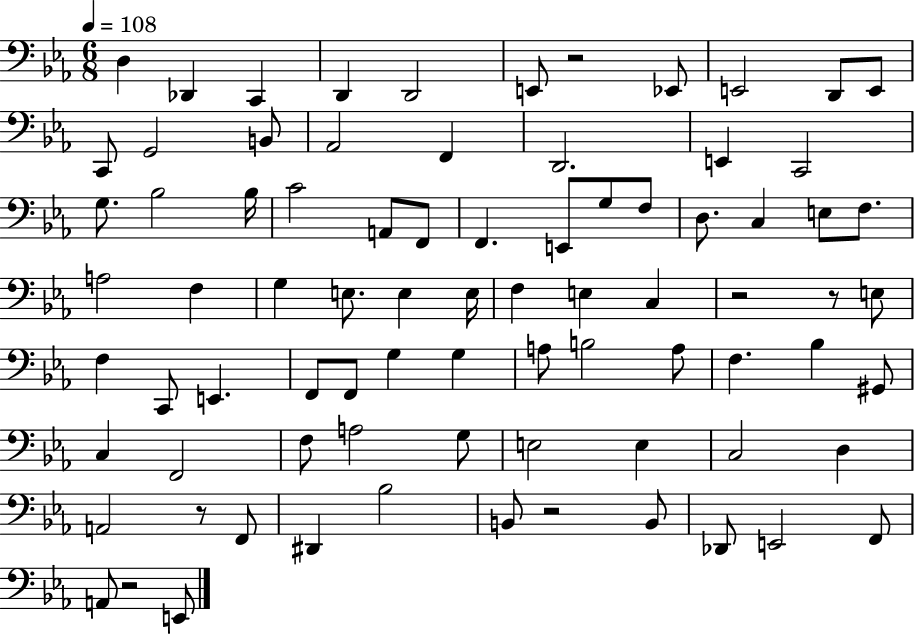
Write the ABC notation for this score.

X:1
T:
M:6/8
L:1/8
Q:1/4=108
K:Eb clef=bass
D,2 _D,,2 C,,2 | D,,2 D,,4 | =E,, z4 _E,, | =E,,4 D,, =E,, |
C,, G,,4 =B,, | A,,4 F,,2 | D,,6 | =E,,2 C,,4 |
G,3/2 B,4 B,/2 | C4 =A,, F,, | F,,3 =E,, G, F, | D,3/2 C,2 =E, F,3/2 |
=A,4 F,2 | G,2 =E,3/2 =E,2 =E,/2 | F,2 =E,2 C,2 | z4 z =E, |
F,2 C,, =E,,3 | F,, F,, G,2 G,2 | =A, =B,4 =A, | F,3 B,2 ^G,, |
C,2 F,,4 | F, =A,4 G, | =E,4 =E,2 | C,4 D,2 |
=A,,4 z F,, | ^D,,2 B,4 | =B,, z4 =B,, | _D,, =E,,4 F,, |
=A,, z4 =E,, |]